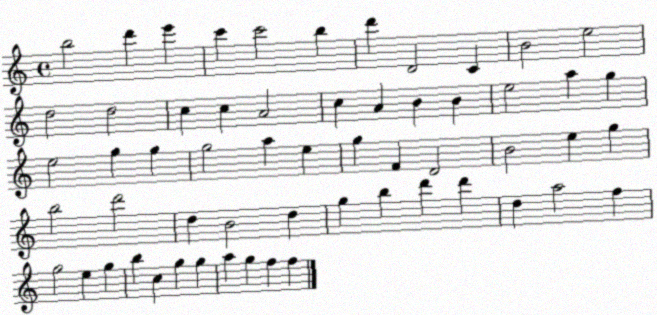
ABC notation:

X:1
T:
M:C
L:1/8
K:C
b4 d'2 e'2 | c'2 c'4 b2 | d'2 D4 C2 | B4 e4 |
d4 d4 | c2 c2 A4 | c2 A2 B2 B2 | e4 a2 g2 |
e4 g2 g2 | g4 a2 e2 | g2 F2 D4 | B4 e2 g2 |
b4 d'4 | d2 B4 d2 | g2 b2 d'2 d'2 | d2 a4 f2 |
g4 e2 g2 | b2 c2 g2 g2 | a2 g2 f2 f2 |]